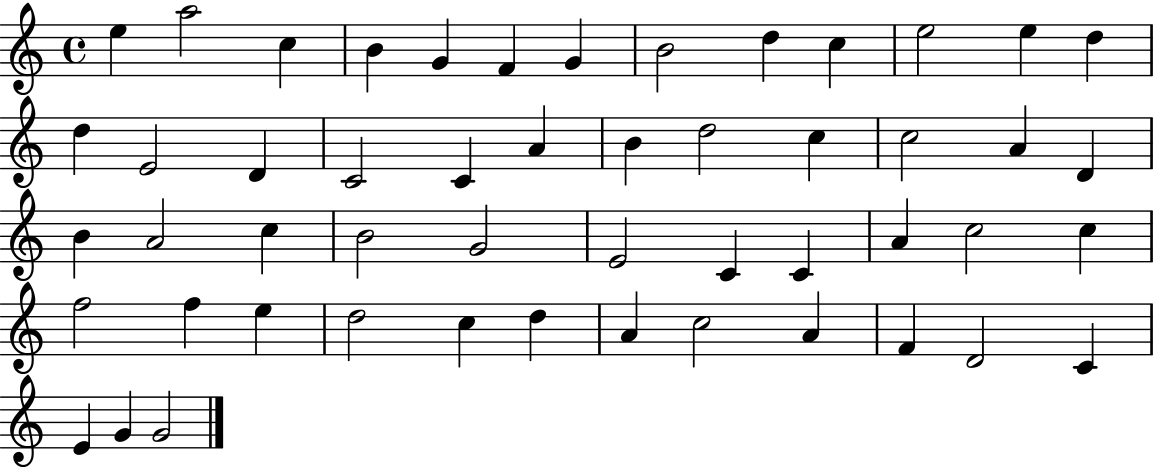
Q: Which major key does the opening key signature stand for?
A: C major